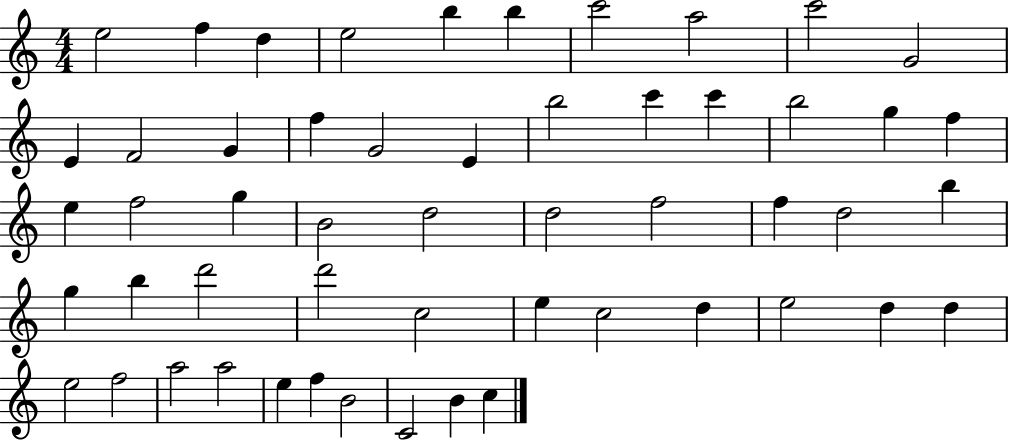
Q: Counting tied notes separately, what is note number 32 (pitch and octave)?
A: B5